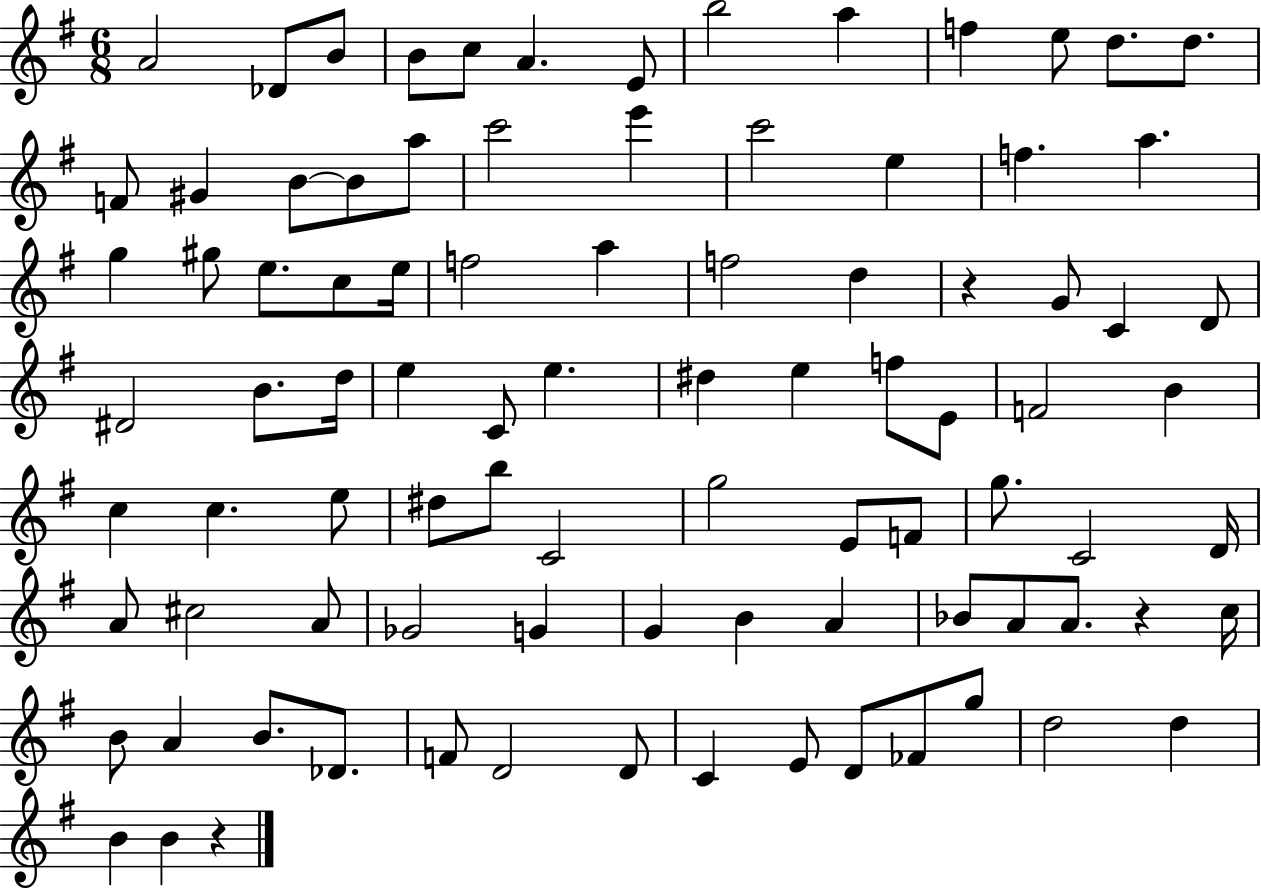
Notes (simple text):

A4/h Db4/e B4/e B4/e C5/e A4/q. E4/e B5/h A5/q F5/q E5/e D5/e. D5/e. F4/e G#4/q B4/e B4/e A5/e C6/h E6/q C6/h E5/q F5/q. A5/q. G5/q G#5/e E5/e. C5/e E5/s F5/h A5/q F5/h D5/q R/q G4/e C4/q D4/e D#4/h B4/e. D5/s E5/q C4/e E5/q. D#5/q E5/q F5/e E4/e F4/h B4/q C5/q C5/q. E5/e D#5/e B5/e C4/h G5/h E4/e F4/e G5/e. C4/h D4/s A4/e C#5/h A4/e Gb4/h G4/q G4/q B4/q A4/q Bb4/e A4/e A4/e. R/q C5/s B4/e A4/q B4/e. Db4/e. F4/e D4/h D4/e C4/q E4/e D4/e Fb4/e G5/e D5/h D5/q B4/q B4/q R/q